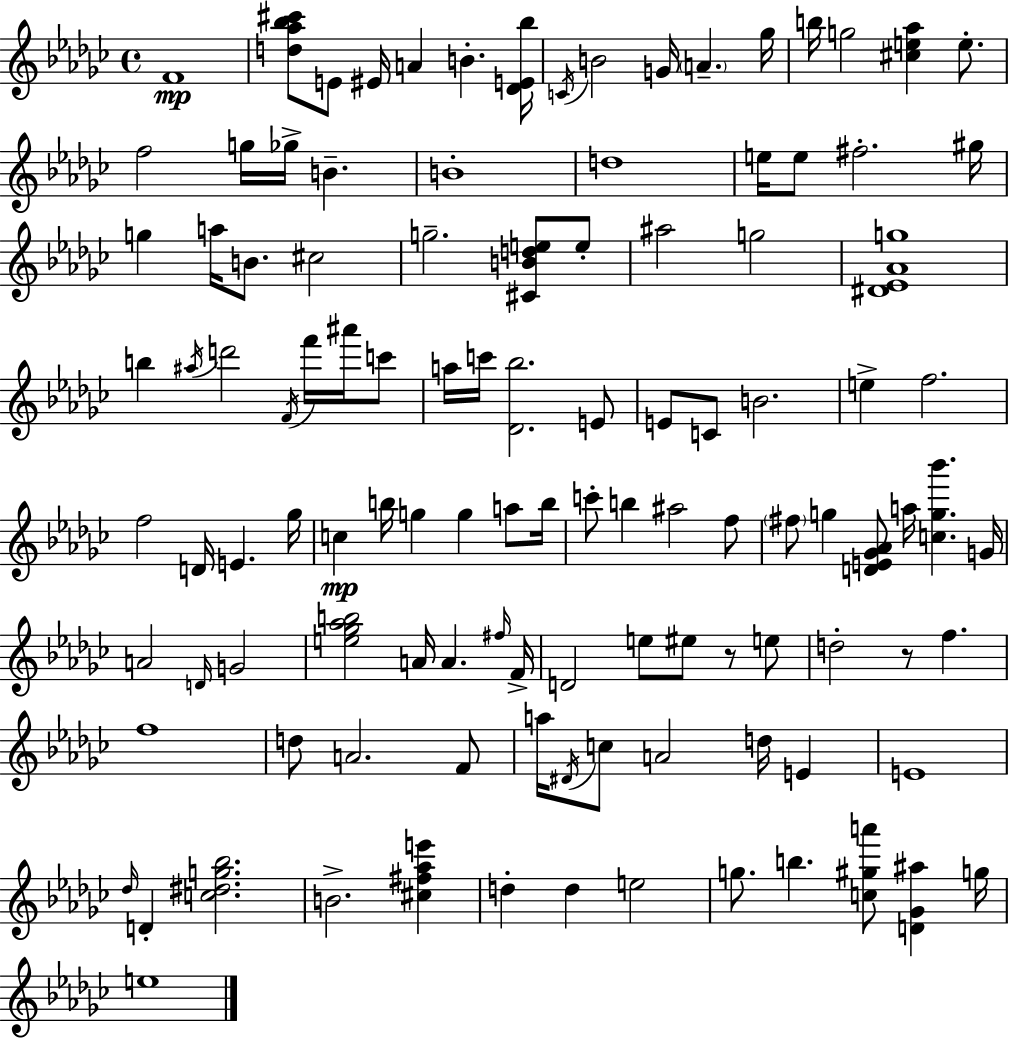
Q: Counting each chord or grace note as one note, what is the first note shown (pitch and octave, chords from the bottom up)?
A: F4